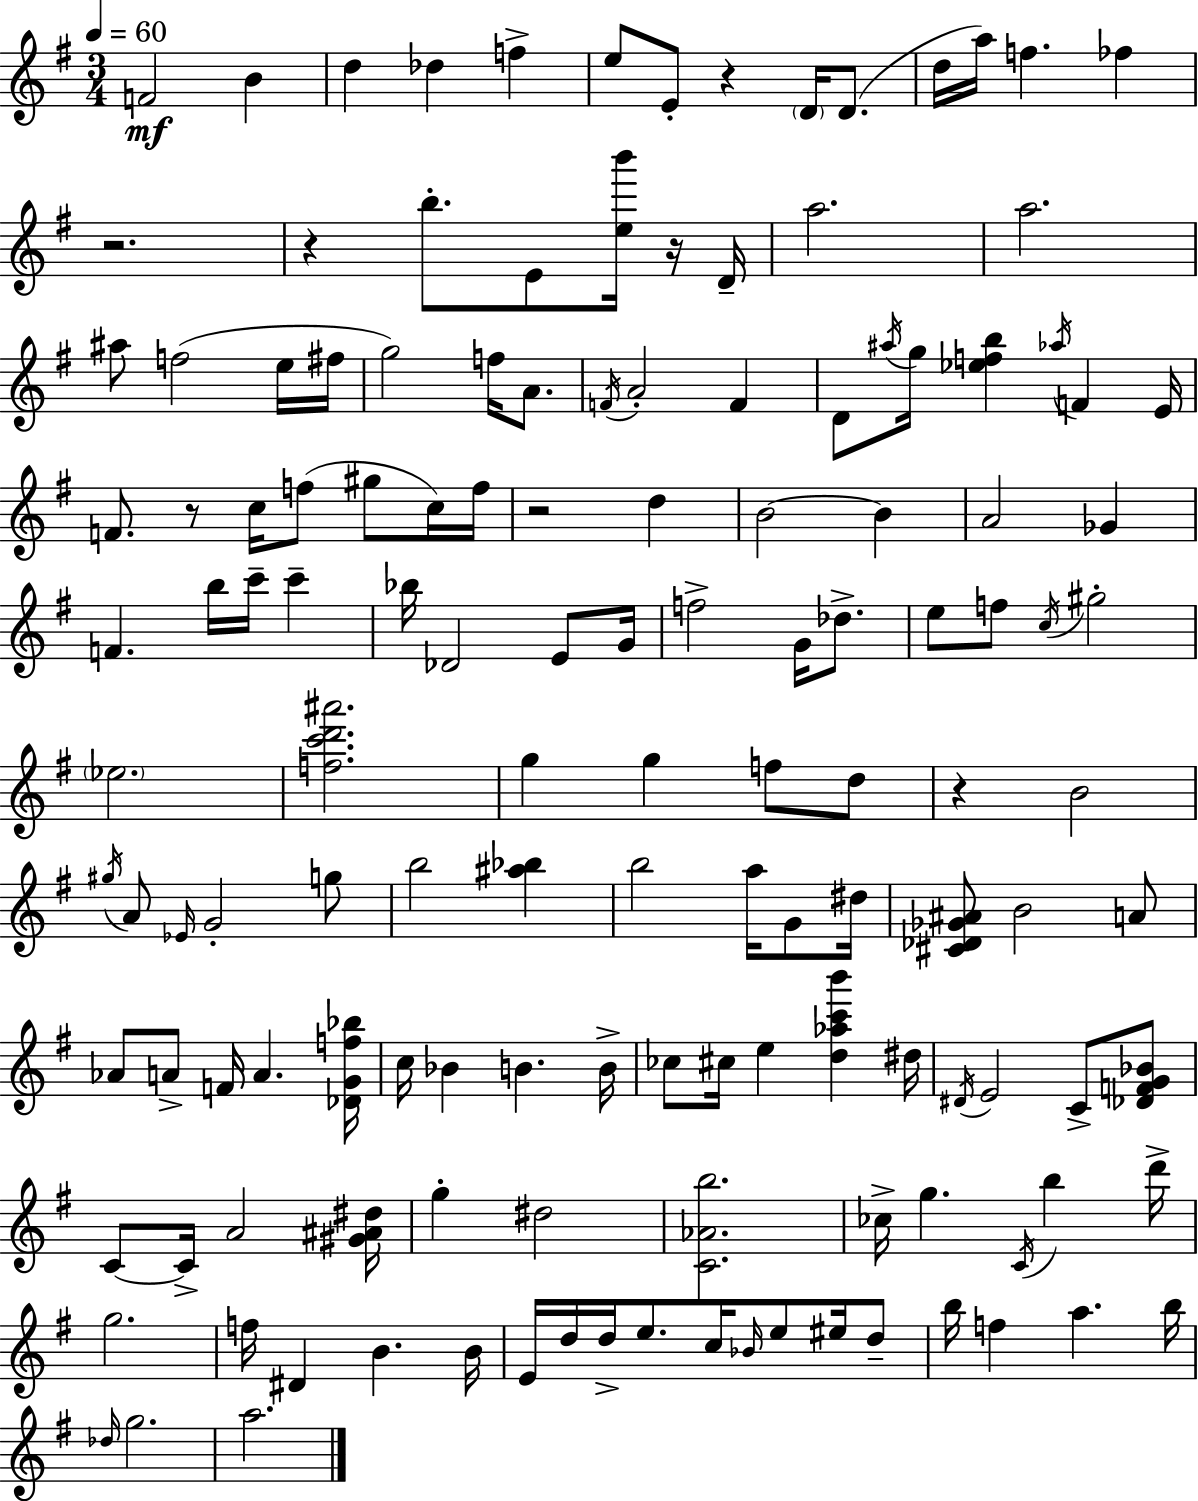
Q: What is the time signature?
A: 3/4